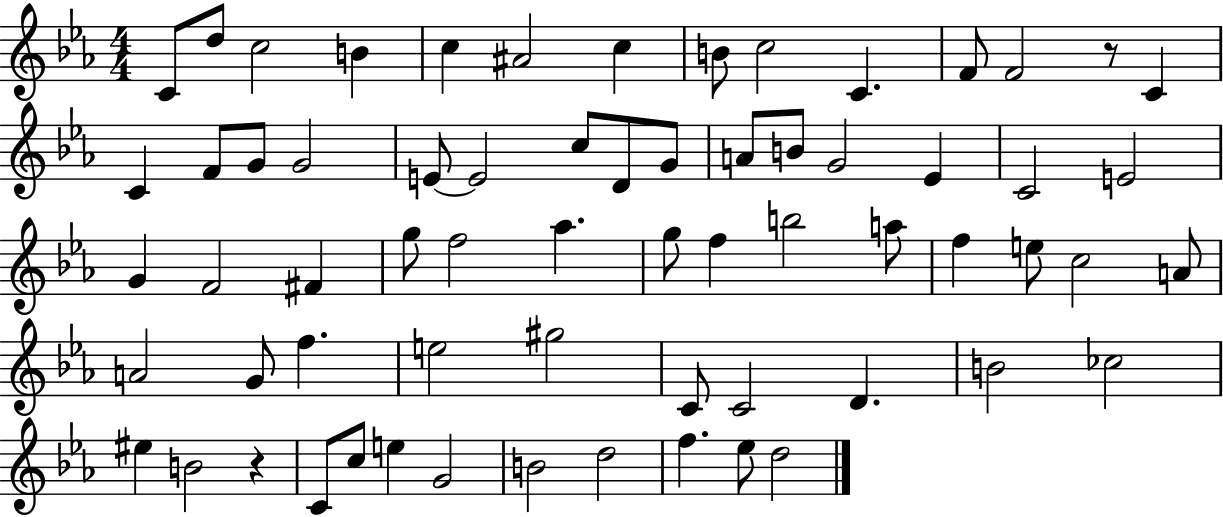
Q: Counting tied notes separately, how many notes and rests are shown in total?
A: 65